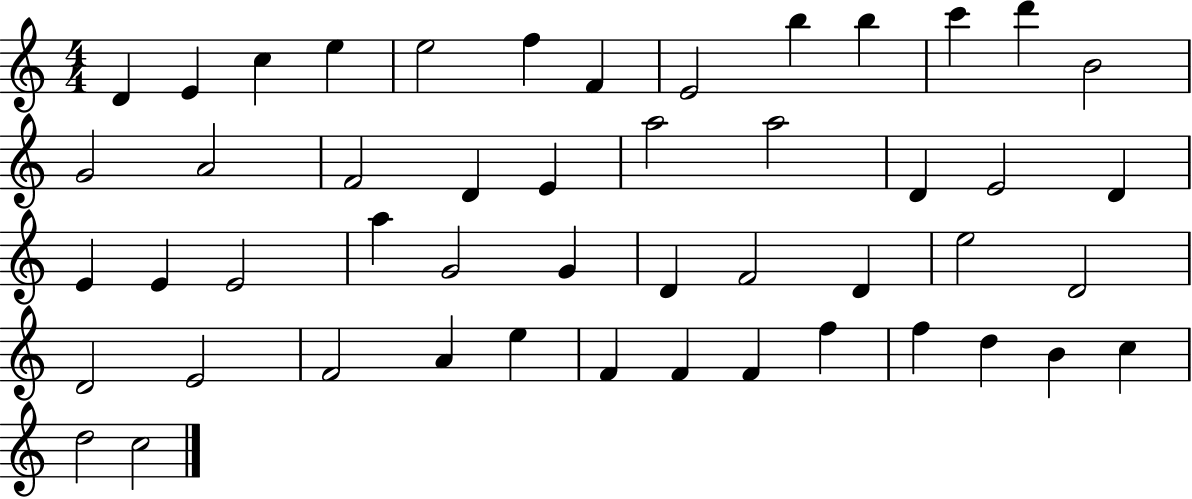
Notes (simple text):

D4/q E4/q C5/q E5/q E5/h F5/q F4/q E4/h B5/q B5/q C6/q D6/q B4/h G4/h A4/h F4/h D4/q E4/q A5/h A5/h D4/q E4/h D4/q E4/q E4/q E4/h A5/q G4/h G4/q D4/q F4/h D4/q E5/h D4/h D4/h E4/h F4/h A4/q E5/q F4/q F4/q F4/q F5/q F5/q D5/q B4/q C5/q D5/h C5/h